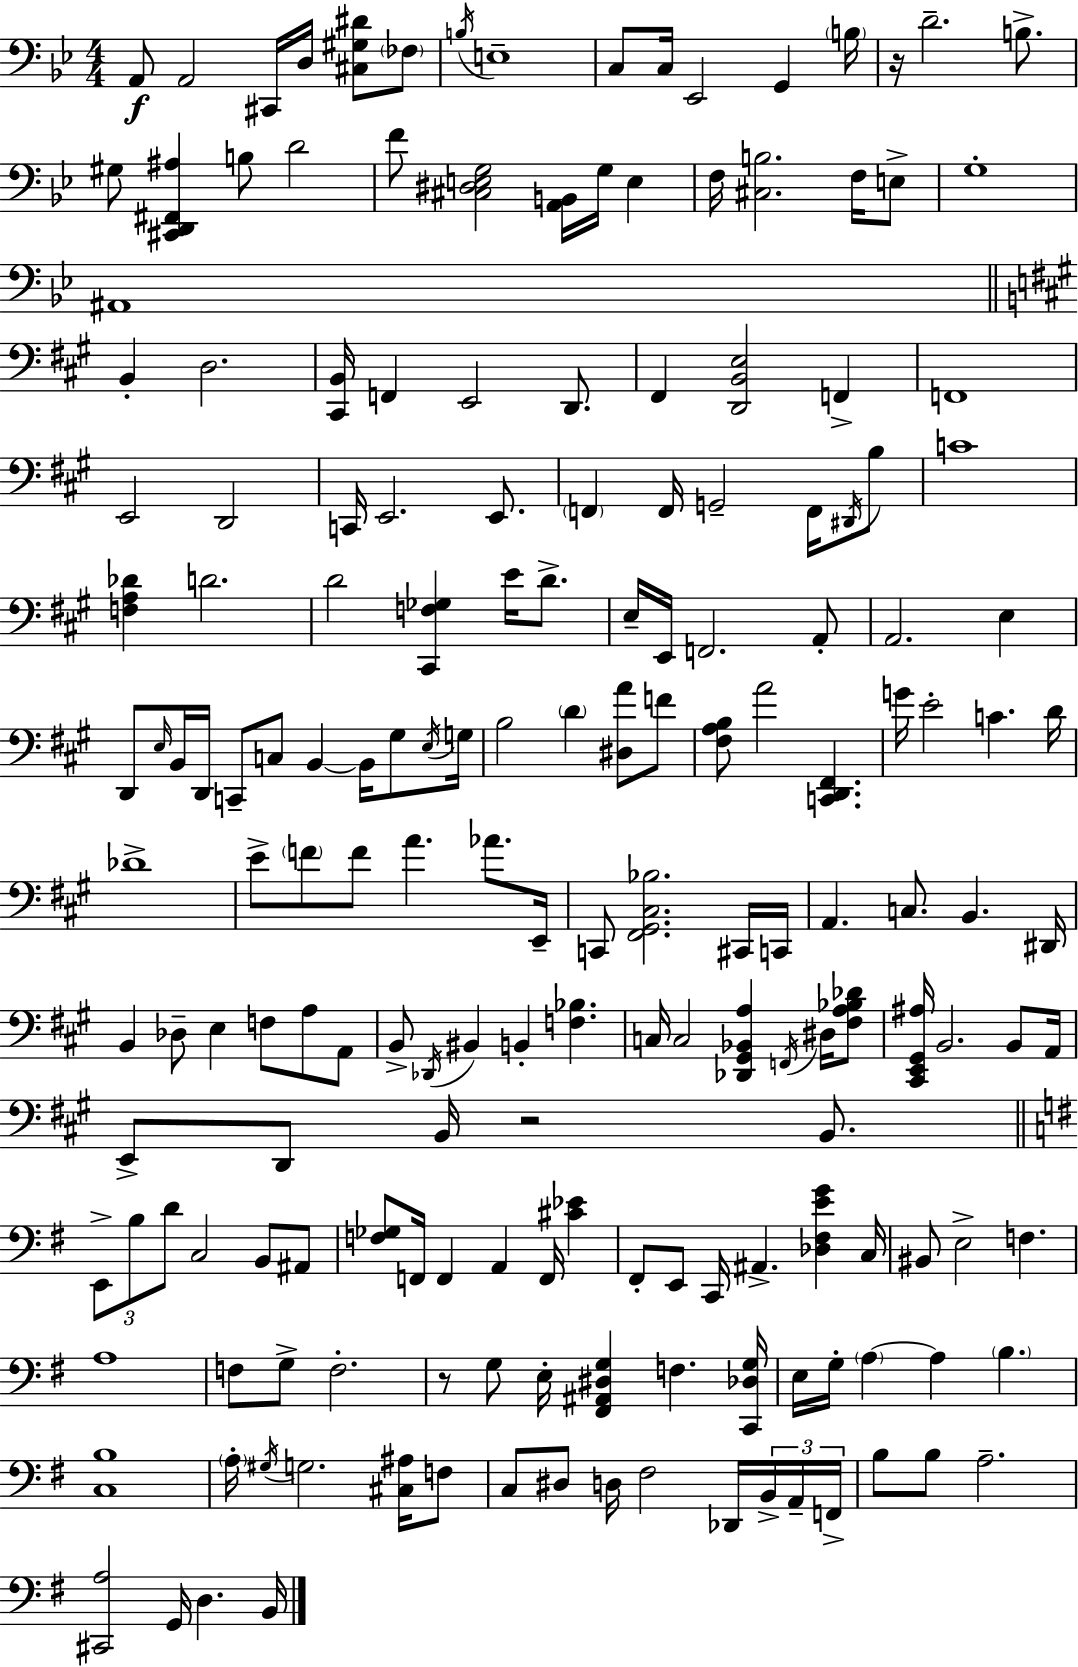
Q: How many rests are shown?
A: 3